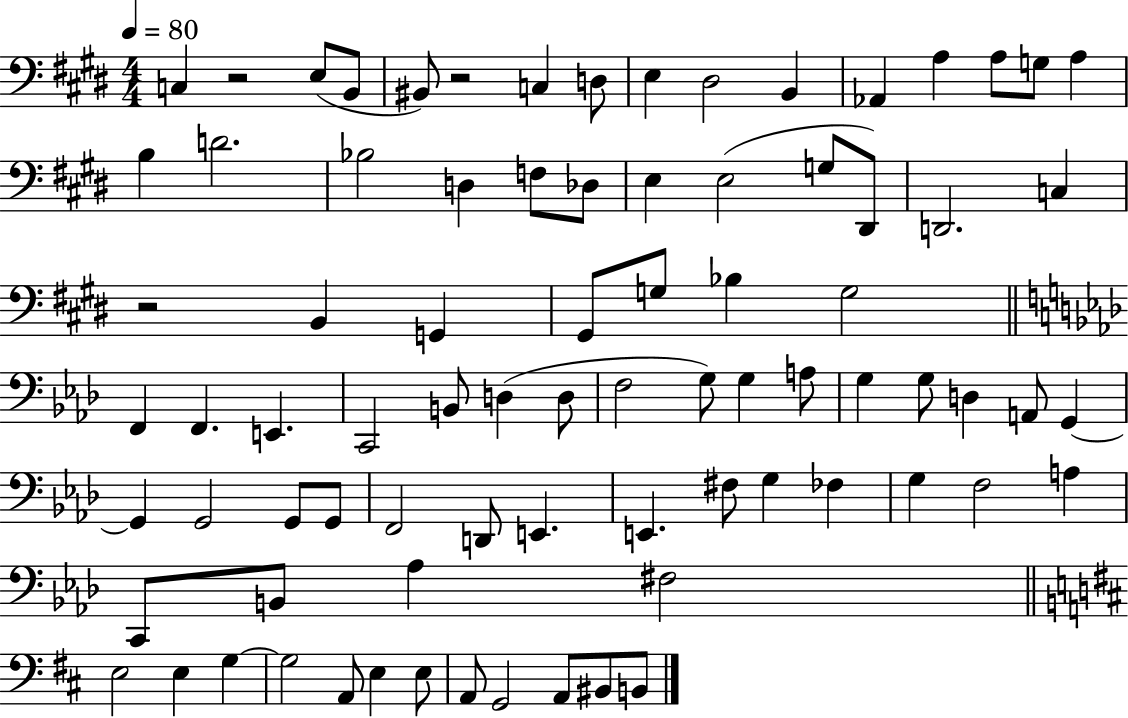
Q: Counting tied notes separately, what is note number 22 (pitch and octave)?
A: E3